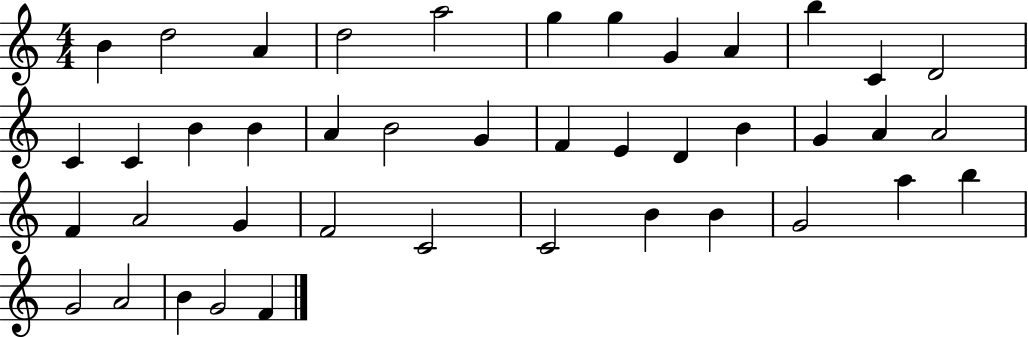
{
  \clef treble
  \numericTimeSignature
  \time 4/4
  \key c \major
  b'4 d''2 a'4 | d''2 a''2 | g''4 g''4 g'4 a'4 | b''4 c'4 d'2 | \break c'4 c'4 b'4 b'4 | a'4 b'2 g'4 | f'4 e'4 d'4 b'4 | g'4 a'4 a'2 | \break f'4 a'2 g'4 | f'2 c'2 | c'2 b'4 b'4 | g'2 a''4 b''4 | \break g'2 a'2 | b'4 g'2 f'4 | \bar "|."
}